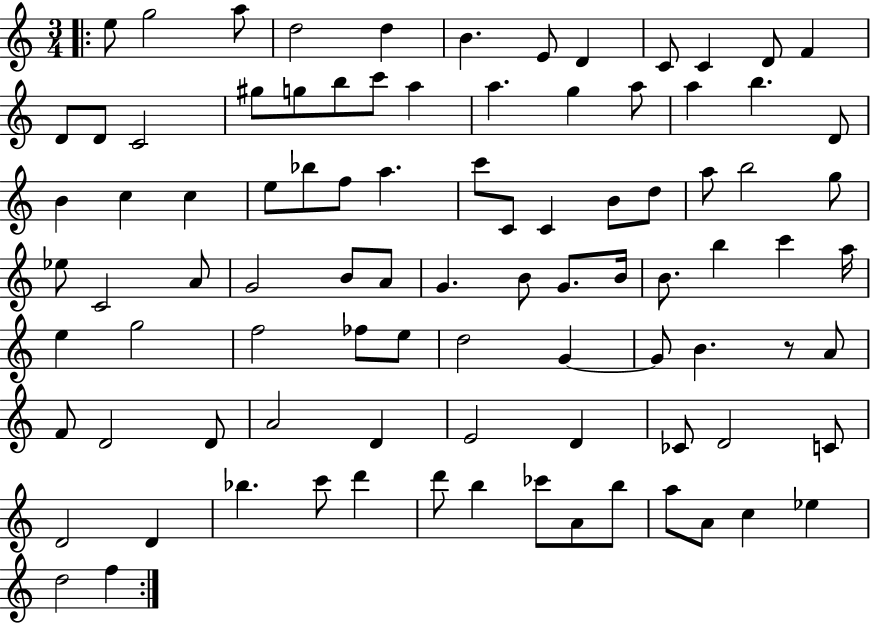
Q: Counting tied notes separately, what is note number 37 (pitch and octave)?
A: B4